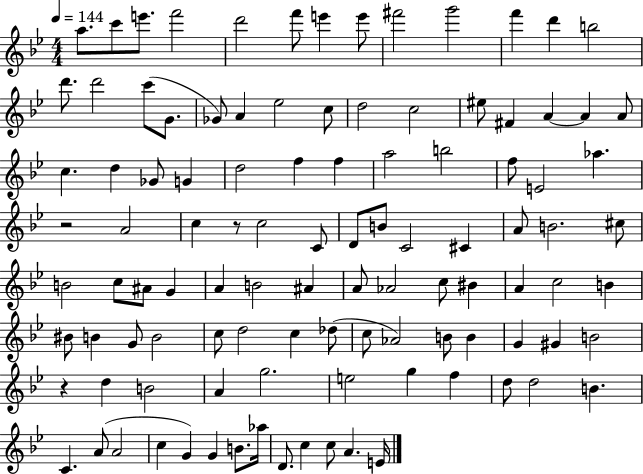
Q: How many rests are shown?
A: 3